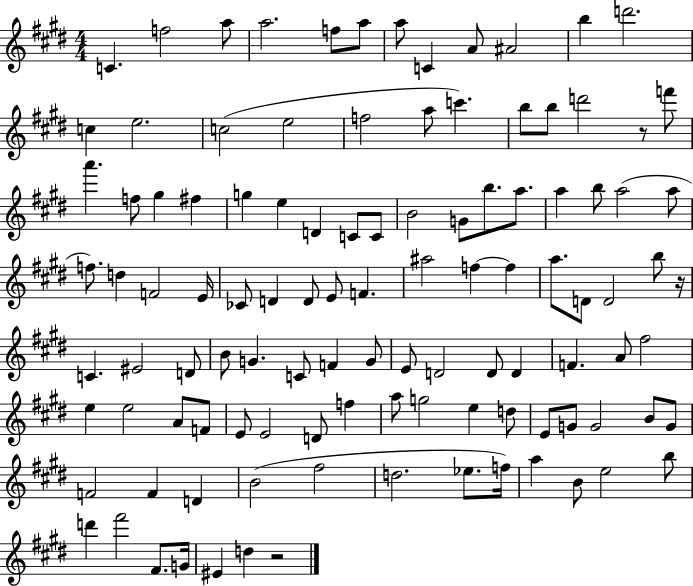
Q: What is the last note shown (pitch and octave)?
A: D5